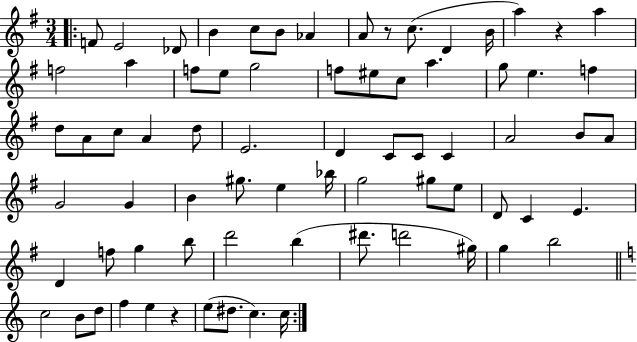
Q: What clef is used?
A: treble